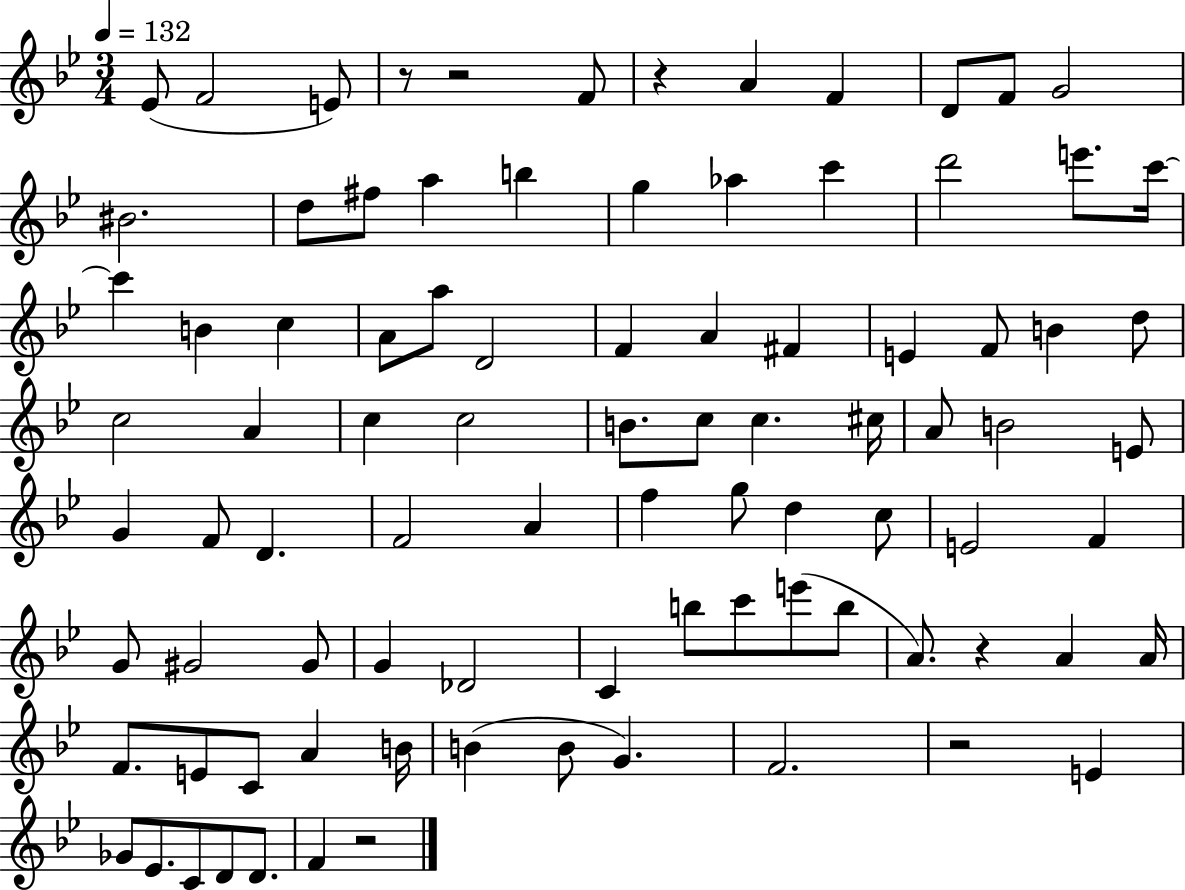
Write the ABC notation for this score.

X:1
T:
M:3/4
L:1/8
Q:1/4=132
K:Bb
(E F4 =E) | z z4 F | z2 A2 F2 | D F G4 |
^B6 | d ^f a2 =b2 | g2 _a2 c'2 | d'4 =e'3/2 c'/2- |
c'2 =B2 c2 | A a D4 | F2 A2 ^F2 | =E2 F =B2 d |
c4 A2 | c2 c4 | =B3/2 c c3 ^c/2 | A =B4 =E |
G2 F D3 | F4 A2 | f2 g d2 c | =E4 F2 |
G ^G4 ^G | G2 _D4 | C2 =b c' (=e' =b | A3/2) z2 A2 A/2 |
F3/2 =E C A2 =B/2 | (=B2 =B G3) | F6 | z4 =E2 |
_G E3/2 C D D3/2 | F2 z4 |]